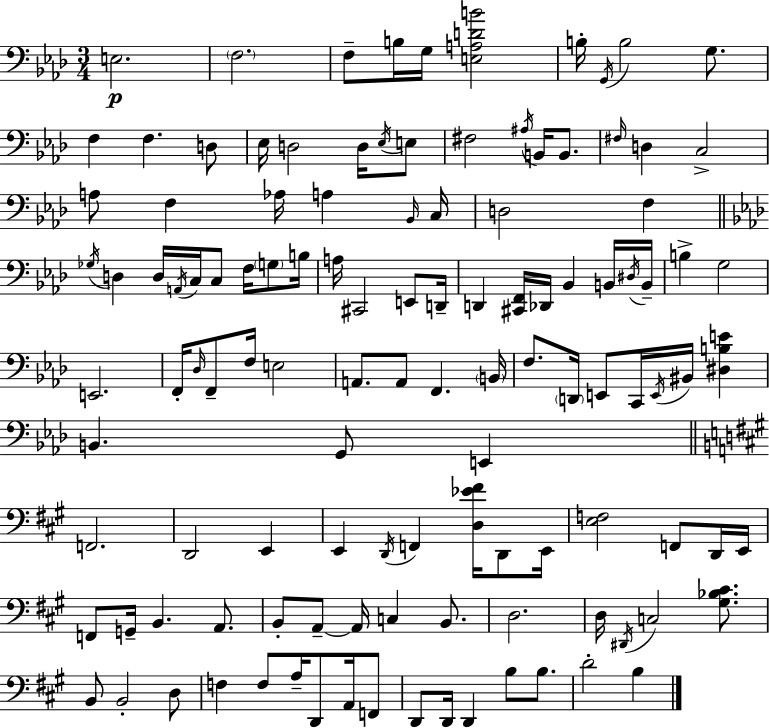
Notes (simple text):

E3/h. F3/h. F3/e B3/s G3/s [E3,A3,D4,B4]/h B3/s {G2/s} B3/h G3/e. F3/q F3/q. D3/e Eb3/s D3/h D3/s {Eb3/s} E3/e F#3/h {A#3/s} B2/s B2/e. {F#3/s} D3/q C3/h A3/e F3/q Ab3/s A3/q {Bb2/s} C3/s D3/h F3/q {Gb3/s} D3/q D3/s {A2/s} C3/s C3/e F3/s G3/e B3/s A3/s C#2/h E2/e D2/s D2/q [C#2,F2]/s Db2/s Bb2/q B2/s {D#3/s} B2/s B3/q G3/h E2/h. F2/s {Db3/s} F2/e F3/s E3/h A2/e. A2/e F2/q. B2/s F3/e. D2/s E2/e C2/s {E2/s} B#2/s [D#3,B3,E4]/q B2/q. G2/e E2/q F2/h. D2/h E2/q E2/q {D2/s} F2/q [D3,Eb4,F#4]/s D2/e E2/s [E3,F3]/h F2/e D2/s E2/s F2/e G2/s B2/q. A2/e. B2/e A2/e A2/s C3/q B2/e. D3/h. D3/s {D#2/s} C3/h [G#3,Bb3,C#4]/e. B2/e B2/h D3/e F3/q F3/e A3/s D2/e A2/s F2/e D2/e D2/s D2/q B3/e B3/e. D4/h B3/q